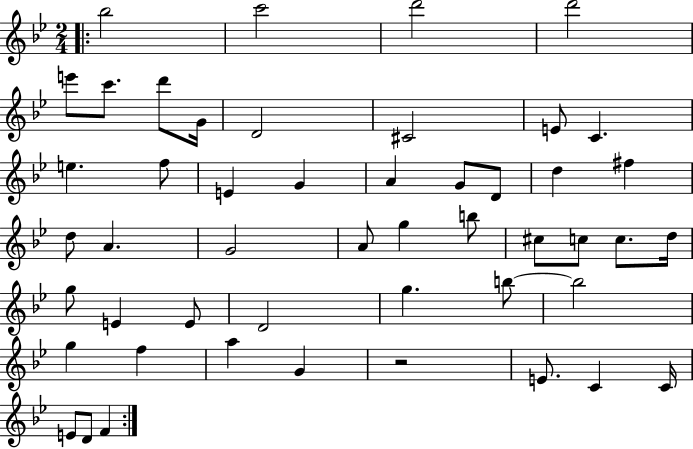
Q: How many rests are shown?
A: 1